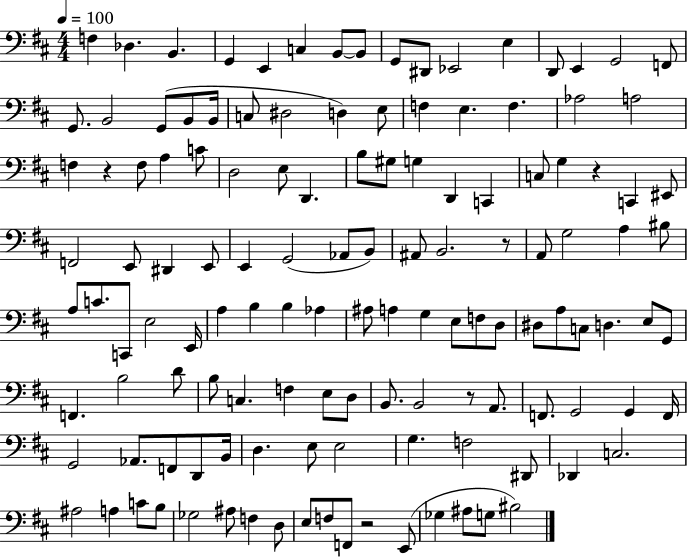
X:1
T:
M:4/4
L:1/8
Q:1/4=100
K:D clef=bass
=F,2 _D,3 B,,3 | G,,2 E,,2 =C,2 B,,- B,, | G,, ^D,, _E,,4 =E,2 | D,, E,,2 G,,4 =F,, |
G,,3/2 B,,4 (G,, B,, B,,/2 | =C, ^D,4 =D,2) E, | =F,2 E,3 =F,3 | _A,4 =A,4 |
=F,2 z2 =F, A,2 =C | D,4 E, D,,3 | B, ^G, =G,2 D,,2 =C,,2 | =C, G,2 z2 =C,,2 ^E,, |
=F,,4 E,, ^D,,2 E,, | E,,2 (G,,4 _A,, B,,) | ^A,, B,,6 z | A,, G,4 A,2 ^B, |
A, =C3/2 =C,, E,4 E,,/2 | A,2 B,2 B,2 _A,2 | ^A, =A,2 G,2 E, =F, D, | ^D, A, =C, =D,3 E, G,, |
=F,,3 B,4 D | B, =C,3 =F,2 E, D, | B,,3/2 B,,4 z A,,3/2 | =F,,3/2 G,,4 G,,2 =F,,/2 |
G,,4 _A,,3/2 =F,, D,, B,,/2 | D,3 E, E,4 | G,3 =F,4 ^D,, | _D,,2 =C,6 |
^A,4 =A,2 =C B, | _G,4 ^A, =F,2 D, | E, =F, =F,, z4 (E,, | _G,2 ^A, =G, ^B,4) |]